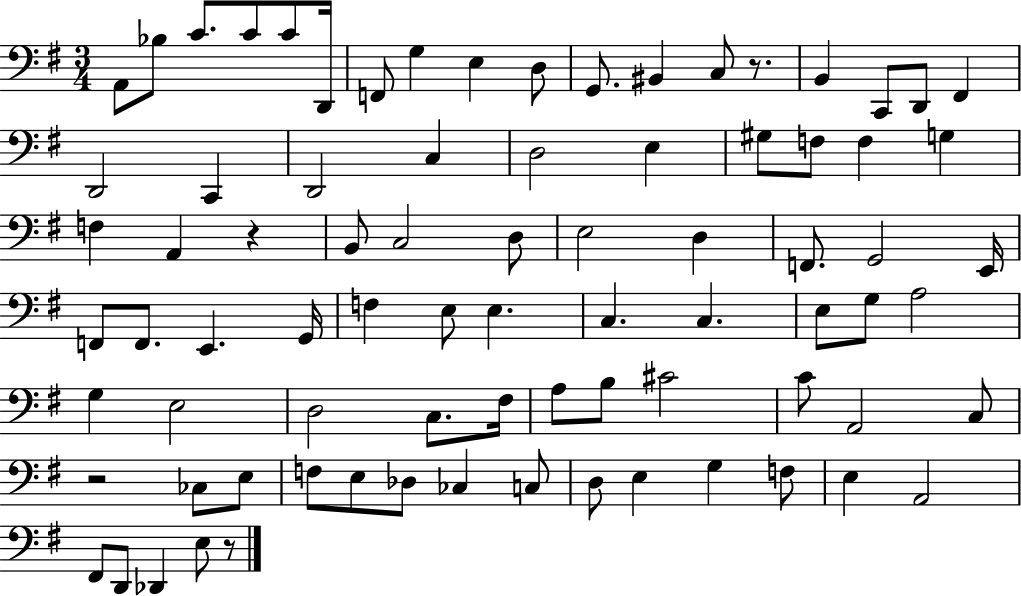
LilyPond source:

{
  \clef bass
  \numericTimeSignature
  \time 3/4
  \key g \major
  a,8 bes8 c'8. c'8 c'8 d,16 | f,8 g4 e4 d8 | g,8. bis,4 c8 r8. | b,4 c,8 d,8 fis,4 | \break d,2 c,4 | d,2 c4 | d2 e4 | gis8 f8 f4 g4 | \break f4 a,4 r4 | b,8 c2 d8 | e2 d4 | f,8. g,2 e,16 | \break f,8 f,8. e,4. g,16 | f4 e8 e4. | c4. c4. | e8 g8 a2 | \break g4 e2 | d2 c8. fis16 | a8 b8 cis'2 | c'8 a,2 c8 | \break r2 ces8 e8 | f8 e8 des8 ces4 c8 | d8 e4 g4 f8 | e4 a,2 | \break fis,8 d,8 des,4 e8 r8 | \bar "|."
}